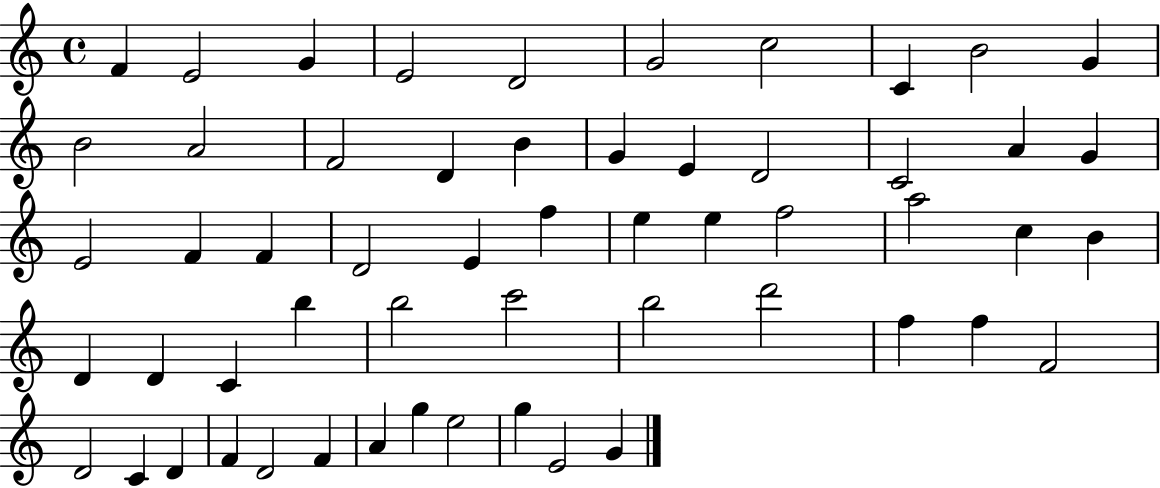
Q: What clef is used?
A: treble